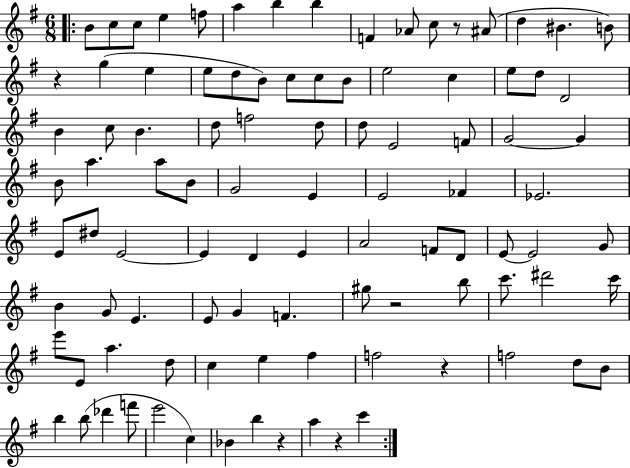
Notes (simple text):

B4/e C5/e C5/e E5/q F5/e A5/q B5/q B5/q F4/q Ab4/e C5/e R/e A#4/e D5/q B#4/q. B4/e R/q G5/q E5/q E5/e D5/e B4/e C5/e C5/e B4/e E5/h C5/q E5/e D5/e D4/h B4/q C5/e B4/q. D5/e F5/h D5/e D5/e E4/h F4/e G4/h G4/q B4/e A5/q. A5/e B4/e G4/h E4/q E4/h Fb4/q Eb4/h. E4/e D#5/e E4/h E4/q D4/q E4/q A4/h F4/e D4/e E4/e E4/h G4/e B4/q G4/e E4/q. E4/e G4/q F4/q. G#5/e R/h B5/e C6/e. D#6/h C6/s E6/e E4/e A5/q. D5/e C5/q E5/q F#5/q F5/h R/q F5/h D5/e B4/e B5/q B5/e Db6/q F6/e E6/h C5/q Bb4/q B5/q R/q A5/q R/q C6/q